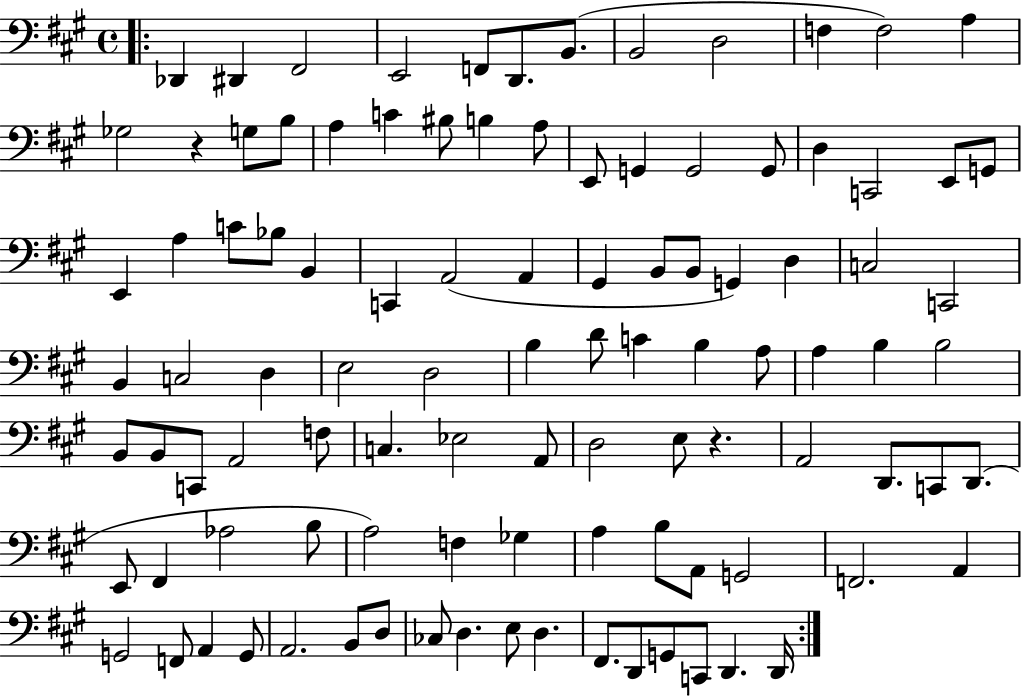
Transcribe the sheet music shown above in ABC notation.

X:1
T:
M:C
L:1/8
K:A clef=bass
|: _D,,2 ^D,,2 F,,4 | E,,4 =F,, D,,3/2 (B,,3/2 | B,,4 D,4 | =F,2 =F,4) A,2 |
_G,4 z2 =G, B, | A,2 =C2 ^B, =B,2 A, | E,, =G,,2 =G,,4 =G,, | D,2 =C,,4 E,, =G,, |
E,,2 A,2 =C _B, =B,,2 | =C,,2 (A,,4 A,,2 | G,,2 B,, B,, =G,,2) D,2 | =C,4 =C,,4 |
B,,2 =C,4 D,2 | E,4 D,4 | B,2 D =C2 B,2 A, | A,2 B,2 B,4 |
B,, B,, =C,, A,,4 =F, | =C,3 _E,4 A,, | D,4 E, z3 | A,,4 D,,3/2 =C,, (D,,3/2 |
E,, F,,2 _A,4 B, | A,4) =F,2 _G,2 | A,2 B, A,, =G,,4 | =F,,6 A,,2 |
=G,,4 =F,, A,,2 =G,, | A,,6 B,, D, | _C, D,3 E, D,3 | F,,3/2 D,, =G,, =C,, D,,3 D,,/2 :|